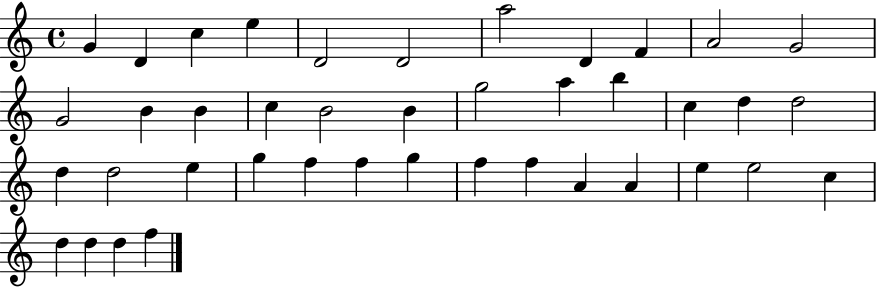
X:1
T:
M:C
L:1/8
K:C
G2 D2 c2 e2 | D4 D4 | a4 D2 F2 | A4 G4 |
G4 B2 B2 | c2 B4 B2 | g4 a2 b2 | c2 d2 d4 |
d2 d4 e2 | g2 f2 f2 g2 | f2 f2 A2 A2 | e2 e4 c2 |
d2 d2 d2 f2 |]